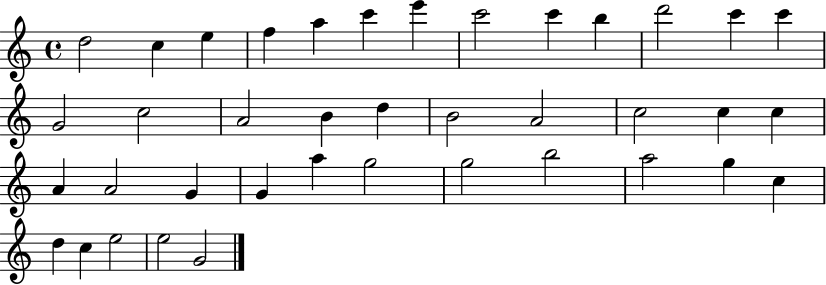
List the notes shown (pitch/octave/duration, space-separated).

D5/h C5/q E5/q F5/q A5/q C6/q E6/q C6/h C6/q B5/q D6/h C6/q C6/q G4/h C5/h A4/h B4/q D5/q B4/h A4/h C5/h C5/q C5/q A4/q A4/h G4/q G4/q A5/q G5/h G5/h B5/h A5/h G5/q C5/q D5/q C5/q E5/h E5/h G4/h